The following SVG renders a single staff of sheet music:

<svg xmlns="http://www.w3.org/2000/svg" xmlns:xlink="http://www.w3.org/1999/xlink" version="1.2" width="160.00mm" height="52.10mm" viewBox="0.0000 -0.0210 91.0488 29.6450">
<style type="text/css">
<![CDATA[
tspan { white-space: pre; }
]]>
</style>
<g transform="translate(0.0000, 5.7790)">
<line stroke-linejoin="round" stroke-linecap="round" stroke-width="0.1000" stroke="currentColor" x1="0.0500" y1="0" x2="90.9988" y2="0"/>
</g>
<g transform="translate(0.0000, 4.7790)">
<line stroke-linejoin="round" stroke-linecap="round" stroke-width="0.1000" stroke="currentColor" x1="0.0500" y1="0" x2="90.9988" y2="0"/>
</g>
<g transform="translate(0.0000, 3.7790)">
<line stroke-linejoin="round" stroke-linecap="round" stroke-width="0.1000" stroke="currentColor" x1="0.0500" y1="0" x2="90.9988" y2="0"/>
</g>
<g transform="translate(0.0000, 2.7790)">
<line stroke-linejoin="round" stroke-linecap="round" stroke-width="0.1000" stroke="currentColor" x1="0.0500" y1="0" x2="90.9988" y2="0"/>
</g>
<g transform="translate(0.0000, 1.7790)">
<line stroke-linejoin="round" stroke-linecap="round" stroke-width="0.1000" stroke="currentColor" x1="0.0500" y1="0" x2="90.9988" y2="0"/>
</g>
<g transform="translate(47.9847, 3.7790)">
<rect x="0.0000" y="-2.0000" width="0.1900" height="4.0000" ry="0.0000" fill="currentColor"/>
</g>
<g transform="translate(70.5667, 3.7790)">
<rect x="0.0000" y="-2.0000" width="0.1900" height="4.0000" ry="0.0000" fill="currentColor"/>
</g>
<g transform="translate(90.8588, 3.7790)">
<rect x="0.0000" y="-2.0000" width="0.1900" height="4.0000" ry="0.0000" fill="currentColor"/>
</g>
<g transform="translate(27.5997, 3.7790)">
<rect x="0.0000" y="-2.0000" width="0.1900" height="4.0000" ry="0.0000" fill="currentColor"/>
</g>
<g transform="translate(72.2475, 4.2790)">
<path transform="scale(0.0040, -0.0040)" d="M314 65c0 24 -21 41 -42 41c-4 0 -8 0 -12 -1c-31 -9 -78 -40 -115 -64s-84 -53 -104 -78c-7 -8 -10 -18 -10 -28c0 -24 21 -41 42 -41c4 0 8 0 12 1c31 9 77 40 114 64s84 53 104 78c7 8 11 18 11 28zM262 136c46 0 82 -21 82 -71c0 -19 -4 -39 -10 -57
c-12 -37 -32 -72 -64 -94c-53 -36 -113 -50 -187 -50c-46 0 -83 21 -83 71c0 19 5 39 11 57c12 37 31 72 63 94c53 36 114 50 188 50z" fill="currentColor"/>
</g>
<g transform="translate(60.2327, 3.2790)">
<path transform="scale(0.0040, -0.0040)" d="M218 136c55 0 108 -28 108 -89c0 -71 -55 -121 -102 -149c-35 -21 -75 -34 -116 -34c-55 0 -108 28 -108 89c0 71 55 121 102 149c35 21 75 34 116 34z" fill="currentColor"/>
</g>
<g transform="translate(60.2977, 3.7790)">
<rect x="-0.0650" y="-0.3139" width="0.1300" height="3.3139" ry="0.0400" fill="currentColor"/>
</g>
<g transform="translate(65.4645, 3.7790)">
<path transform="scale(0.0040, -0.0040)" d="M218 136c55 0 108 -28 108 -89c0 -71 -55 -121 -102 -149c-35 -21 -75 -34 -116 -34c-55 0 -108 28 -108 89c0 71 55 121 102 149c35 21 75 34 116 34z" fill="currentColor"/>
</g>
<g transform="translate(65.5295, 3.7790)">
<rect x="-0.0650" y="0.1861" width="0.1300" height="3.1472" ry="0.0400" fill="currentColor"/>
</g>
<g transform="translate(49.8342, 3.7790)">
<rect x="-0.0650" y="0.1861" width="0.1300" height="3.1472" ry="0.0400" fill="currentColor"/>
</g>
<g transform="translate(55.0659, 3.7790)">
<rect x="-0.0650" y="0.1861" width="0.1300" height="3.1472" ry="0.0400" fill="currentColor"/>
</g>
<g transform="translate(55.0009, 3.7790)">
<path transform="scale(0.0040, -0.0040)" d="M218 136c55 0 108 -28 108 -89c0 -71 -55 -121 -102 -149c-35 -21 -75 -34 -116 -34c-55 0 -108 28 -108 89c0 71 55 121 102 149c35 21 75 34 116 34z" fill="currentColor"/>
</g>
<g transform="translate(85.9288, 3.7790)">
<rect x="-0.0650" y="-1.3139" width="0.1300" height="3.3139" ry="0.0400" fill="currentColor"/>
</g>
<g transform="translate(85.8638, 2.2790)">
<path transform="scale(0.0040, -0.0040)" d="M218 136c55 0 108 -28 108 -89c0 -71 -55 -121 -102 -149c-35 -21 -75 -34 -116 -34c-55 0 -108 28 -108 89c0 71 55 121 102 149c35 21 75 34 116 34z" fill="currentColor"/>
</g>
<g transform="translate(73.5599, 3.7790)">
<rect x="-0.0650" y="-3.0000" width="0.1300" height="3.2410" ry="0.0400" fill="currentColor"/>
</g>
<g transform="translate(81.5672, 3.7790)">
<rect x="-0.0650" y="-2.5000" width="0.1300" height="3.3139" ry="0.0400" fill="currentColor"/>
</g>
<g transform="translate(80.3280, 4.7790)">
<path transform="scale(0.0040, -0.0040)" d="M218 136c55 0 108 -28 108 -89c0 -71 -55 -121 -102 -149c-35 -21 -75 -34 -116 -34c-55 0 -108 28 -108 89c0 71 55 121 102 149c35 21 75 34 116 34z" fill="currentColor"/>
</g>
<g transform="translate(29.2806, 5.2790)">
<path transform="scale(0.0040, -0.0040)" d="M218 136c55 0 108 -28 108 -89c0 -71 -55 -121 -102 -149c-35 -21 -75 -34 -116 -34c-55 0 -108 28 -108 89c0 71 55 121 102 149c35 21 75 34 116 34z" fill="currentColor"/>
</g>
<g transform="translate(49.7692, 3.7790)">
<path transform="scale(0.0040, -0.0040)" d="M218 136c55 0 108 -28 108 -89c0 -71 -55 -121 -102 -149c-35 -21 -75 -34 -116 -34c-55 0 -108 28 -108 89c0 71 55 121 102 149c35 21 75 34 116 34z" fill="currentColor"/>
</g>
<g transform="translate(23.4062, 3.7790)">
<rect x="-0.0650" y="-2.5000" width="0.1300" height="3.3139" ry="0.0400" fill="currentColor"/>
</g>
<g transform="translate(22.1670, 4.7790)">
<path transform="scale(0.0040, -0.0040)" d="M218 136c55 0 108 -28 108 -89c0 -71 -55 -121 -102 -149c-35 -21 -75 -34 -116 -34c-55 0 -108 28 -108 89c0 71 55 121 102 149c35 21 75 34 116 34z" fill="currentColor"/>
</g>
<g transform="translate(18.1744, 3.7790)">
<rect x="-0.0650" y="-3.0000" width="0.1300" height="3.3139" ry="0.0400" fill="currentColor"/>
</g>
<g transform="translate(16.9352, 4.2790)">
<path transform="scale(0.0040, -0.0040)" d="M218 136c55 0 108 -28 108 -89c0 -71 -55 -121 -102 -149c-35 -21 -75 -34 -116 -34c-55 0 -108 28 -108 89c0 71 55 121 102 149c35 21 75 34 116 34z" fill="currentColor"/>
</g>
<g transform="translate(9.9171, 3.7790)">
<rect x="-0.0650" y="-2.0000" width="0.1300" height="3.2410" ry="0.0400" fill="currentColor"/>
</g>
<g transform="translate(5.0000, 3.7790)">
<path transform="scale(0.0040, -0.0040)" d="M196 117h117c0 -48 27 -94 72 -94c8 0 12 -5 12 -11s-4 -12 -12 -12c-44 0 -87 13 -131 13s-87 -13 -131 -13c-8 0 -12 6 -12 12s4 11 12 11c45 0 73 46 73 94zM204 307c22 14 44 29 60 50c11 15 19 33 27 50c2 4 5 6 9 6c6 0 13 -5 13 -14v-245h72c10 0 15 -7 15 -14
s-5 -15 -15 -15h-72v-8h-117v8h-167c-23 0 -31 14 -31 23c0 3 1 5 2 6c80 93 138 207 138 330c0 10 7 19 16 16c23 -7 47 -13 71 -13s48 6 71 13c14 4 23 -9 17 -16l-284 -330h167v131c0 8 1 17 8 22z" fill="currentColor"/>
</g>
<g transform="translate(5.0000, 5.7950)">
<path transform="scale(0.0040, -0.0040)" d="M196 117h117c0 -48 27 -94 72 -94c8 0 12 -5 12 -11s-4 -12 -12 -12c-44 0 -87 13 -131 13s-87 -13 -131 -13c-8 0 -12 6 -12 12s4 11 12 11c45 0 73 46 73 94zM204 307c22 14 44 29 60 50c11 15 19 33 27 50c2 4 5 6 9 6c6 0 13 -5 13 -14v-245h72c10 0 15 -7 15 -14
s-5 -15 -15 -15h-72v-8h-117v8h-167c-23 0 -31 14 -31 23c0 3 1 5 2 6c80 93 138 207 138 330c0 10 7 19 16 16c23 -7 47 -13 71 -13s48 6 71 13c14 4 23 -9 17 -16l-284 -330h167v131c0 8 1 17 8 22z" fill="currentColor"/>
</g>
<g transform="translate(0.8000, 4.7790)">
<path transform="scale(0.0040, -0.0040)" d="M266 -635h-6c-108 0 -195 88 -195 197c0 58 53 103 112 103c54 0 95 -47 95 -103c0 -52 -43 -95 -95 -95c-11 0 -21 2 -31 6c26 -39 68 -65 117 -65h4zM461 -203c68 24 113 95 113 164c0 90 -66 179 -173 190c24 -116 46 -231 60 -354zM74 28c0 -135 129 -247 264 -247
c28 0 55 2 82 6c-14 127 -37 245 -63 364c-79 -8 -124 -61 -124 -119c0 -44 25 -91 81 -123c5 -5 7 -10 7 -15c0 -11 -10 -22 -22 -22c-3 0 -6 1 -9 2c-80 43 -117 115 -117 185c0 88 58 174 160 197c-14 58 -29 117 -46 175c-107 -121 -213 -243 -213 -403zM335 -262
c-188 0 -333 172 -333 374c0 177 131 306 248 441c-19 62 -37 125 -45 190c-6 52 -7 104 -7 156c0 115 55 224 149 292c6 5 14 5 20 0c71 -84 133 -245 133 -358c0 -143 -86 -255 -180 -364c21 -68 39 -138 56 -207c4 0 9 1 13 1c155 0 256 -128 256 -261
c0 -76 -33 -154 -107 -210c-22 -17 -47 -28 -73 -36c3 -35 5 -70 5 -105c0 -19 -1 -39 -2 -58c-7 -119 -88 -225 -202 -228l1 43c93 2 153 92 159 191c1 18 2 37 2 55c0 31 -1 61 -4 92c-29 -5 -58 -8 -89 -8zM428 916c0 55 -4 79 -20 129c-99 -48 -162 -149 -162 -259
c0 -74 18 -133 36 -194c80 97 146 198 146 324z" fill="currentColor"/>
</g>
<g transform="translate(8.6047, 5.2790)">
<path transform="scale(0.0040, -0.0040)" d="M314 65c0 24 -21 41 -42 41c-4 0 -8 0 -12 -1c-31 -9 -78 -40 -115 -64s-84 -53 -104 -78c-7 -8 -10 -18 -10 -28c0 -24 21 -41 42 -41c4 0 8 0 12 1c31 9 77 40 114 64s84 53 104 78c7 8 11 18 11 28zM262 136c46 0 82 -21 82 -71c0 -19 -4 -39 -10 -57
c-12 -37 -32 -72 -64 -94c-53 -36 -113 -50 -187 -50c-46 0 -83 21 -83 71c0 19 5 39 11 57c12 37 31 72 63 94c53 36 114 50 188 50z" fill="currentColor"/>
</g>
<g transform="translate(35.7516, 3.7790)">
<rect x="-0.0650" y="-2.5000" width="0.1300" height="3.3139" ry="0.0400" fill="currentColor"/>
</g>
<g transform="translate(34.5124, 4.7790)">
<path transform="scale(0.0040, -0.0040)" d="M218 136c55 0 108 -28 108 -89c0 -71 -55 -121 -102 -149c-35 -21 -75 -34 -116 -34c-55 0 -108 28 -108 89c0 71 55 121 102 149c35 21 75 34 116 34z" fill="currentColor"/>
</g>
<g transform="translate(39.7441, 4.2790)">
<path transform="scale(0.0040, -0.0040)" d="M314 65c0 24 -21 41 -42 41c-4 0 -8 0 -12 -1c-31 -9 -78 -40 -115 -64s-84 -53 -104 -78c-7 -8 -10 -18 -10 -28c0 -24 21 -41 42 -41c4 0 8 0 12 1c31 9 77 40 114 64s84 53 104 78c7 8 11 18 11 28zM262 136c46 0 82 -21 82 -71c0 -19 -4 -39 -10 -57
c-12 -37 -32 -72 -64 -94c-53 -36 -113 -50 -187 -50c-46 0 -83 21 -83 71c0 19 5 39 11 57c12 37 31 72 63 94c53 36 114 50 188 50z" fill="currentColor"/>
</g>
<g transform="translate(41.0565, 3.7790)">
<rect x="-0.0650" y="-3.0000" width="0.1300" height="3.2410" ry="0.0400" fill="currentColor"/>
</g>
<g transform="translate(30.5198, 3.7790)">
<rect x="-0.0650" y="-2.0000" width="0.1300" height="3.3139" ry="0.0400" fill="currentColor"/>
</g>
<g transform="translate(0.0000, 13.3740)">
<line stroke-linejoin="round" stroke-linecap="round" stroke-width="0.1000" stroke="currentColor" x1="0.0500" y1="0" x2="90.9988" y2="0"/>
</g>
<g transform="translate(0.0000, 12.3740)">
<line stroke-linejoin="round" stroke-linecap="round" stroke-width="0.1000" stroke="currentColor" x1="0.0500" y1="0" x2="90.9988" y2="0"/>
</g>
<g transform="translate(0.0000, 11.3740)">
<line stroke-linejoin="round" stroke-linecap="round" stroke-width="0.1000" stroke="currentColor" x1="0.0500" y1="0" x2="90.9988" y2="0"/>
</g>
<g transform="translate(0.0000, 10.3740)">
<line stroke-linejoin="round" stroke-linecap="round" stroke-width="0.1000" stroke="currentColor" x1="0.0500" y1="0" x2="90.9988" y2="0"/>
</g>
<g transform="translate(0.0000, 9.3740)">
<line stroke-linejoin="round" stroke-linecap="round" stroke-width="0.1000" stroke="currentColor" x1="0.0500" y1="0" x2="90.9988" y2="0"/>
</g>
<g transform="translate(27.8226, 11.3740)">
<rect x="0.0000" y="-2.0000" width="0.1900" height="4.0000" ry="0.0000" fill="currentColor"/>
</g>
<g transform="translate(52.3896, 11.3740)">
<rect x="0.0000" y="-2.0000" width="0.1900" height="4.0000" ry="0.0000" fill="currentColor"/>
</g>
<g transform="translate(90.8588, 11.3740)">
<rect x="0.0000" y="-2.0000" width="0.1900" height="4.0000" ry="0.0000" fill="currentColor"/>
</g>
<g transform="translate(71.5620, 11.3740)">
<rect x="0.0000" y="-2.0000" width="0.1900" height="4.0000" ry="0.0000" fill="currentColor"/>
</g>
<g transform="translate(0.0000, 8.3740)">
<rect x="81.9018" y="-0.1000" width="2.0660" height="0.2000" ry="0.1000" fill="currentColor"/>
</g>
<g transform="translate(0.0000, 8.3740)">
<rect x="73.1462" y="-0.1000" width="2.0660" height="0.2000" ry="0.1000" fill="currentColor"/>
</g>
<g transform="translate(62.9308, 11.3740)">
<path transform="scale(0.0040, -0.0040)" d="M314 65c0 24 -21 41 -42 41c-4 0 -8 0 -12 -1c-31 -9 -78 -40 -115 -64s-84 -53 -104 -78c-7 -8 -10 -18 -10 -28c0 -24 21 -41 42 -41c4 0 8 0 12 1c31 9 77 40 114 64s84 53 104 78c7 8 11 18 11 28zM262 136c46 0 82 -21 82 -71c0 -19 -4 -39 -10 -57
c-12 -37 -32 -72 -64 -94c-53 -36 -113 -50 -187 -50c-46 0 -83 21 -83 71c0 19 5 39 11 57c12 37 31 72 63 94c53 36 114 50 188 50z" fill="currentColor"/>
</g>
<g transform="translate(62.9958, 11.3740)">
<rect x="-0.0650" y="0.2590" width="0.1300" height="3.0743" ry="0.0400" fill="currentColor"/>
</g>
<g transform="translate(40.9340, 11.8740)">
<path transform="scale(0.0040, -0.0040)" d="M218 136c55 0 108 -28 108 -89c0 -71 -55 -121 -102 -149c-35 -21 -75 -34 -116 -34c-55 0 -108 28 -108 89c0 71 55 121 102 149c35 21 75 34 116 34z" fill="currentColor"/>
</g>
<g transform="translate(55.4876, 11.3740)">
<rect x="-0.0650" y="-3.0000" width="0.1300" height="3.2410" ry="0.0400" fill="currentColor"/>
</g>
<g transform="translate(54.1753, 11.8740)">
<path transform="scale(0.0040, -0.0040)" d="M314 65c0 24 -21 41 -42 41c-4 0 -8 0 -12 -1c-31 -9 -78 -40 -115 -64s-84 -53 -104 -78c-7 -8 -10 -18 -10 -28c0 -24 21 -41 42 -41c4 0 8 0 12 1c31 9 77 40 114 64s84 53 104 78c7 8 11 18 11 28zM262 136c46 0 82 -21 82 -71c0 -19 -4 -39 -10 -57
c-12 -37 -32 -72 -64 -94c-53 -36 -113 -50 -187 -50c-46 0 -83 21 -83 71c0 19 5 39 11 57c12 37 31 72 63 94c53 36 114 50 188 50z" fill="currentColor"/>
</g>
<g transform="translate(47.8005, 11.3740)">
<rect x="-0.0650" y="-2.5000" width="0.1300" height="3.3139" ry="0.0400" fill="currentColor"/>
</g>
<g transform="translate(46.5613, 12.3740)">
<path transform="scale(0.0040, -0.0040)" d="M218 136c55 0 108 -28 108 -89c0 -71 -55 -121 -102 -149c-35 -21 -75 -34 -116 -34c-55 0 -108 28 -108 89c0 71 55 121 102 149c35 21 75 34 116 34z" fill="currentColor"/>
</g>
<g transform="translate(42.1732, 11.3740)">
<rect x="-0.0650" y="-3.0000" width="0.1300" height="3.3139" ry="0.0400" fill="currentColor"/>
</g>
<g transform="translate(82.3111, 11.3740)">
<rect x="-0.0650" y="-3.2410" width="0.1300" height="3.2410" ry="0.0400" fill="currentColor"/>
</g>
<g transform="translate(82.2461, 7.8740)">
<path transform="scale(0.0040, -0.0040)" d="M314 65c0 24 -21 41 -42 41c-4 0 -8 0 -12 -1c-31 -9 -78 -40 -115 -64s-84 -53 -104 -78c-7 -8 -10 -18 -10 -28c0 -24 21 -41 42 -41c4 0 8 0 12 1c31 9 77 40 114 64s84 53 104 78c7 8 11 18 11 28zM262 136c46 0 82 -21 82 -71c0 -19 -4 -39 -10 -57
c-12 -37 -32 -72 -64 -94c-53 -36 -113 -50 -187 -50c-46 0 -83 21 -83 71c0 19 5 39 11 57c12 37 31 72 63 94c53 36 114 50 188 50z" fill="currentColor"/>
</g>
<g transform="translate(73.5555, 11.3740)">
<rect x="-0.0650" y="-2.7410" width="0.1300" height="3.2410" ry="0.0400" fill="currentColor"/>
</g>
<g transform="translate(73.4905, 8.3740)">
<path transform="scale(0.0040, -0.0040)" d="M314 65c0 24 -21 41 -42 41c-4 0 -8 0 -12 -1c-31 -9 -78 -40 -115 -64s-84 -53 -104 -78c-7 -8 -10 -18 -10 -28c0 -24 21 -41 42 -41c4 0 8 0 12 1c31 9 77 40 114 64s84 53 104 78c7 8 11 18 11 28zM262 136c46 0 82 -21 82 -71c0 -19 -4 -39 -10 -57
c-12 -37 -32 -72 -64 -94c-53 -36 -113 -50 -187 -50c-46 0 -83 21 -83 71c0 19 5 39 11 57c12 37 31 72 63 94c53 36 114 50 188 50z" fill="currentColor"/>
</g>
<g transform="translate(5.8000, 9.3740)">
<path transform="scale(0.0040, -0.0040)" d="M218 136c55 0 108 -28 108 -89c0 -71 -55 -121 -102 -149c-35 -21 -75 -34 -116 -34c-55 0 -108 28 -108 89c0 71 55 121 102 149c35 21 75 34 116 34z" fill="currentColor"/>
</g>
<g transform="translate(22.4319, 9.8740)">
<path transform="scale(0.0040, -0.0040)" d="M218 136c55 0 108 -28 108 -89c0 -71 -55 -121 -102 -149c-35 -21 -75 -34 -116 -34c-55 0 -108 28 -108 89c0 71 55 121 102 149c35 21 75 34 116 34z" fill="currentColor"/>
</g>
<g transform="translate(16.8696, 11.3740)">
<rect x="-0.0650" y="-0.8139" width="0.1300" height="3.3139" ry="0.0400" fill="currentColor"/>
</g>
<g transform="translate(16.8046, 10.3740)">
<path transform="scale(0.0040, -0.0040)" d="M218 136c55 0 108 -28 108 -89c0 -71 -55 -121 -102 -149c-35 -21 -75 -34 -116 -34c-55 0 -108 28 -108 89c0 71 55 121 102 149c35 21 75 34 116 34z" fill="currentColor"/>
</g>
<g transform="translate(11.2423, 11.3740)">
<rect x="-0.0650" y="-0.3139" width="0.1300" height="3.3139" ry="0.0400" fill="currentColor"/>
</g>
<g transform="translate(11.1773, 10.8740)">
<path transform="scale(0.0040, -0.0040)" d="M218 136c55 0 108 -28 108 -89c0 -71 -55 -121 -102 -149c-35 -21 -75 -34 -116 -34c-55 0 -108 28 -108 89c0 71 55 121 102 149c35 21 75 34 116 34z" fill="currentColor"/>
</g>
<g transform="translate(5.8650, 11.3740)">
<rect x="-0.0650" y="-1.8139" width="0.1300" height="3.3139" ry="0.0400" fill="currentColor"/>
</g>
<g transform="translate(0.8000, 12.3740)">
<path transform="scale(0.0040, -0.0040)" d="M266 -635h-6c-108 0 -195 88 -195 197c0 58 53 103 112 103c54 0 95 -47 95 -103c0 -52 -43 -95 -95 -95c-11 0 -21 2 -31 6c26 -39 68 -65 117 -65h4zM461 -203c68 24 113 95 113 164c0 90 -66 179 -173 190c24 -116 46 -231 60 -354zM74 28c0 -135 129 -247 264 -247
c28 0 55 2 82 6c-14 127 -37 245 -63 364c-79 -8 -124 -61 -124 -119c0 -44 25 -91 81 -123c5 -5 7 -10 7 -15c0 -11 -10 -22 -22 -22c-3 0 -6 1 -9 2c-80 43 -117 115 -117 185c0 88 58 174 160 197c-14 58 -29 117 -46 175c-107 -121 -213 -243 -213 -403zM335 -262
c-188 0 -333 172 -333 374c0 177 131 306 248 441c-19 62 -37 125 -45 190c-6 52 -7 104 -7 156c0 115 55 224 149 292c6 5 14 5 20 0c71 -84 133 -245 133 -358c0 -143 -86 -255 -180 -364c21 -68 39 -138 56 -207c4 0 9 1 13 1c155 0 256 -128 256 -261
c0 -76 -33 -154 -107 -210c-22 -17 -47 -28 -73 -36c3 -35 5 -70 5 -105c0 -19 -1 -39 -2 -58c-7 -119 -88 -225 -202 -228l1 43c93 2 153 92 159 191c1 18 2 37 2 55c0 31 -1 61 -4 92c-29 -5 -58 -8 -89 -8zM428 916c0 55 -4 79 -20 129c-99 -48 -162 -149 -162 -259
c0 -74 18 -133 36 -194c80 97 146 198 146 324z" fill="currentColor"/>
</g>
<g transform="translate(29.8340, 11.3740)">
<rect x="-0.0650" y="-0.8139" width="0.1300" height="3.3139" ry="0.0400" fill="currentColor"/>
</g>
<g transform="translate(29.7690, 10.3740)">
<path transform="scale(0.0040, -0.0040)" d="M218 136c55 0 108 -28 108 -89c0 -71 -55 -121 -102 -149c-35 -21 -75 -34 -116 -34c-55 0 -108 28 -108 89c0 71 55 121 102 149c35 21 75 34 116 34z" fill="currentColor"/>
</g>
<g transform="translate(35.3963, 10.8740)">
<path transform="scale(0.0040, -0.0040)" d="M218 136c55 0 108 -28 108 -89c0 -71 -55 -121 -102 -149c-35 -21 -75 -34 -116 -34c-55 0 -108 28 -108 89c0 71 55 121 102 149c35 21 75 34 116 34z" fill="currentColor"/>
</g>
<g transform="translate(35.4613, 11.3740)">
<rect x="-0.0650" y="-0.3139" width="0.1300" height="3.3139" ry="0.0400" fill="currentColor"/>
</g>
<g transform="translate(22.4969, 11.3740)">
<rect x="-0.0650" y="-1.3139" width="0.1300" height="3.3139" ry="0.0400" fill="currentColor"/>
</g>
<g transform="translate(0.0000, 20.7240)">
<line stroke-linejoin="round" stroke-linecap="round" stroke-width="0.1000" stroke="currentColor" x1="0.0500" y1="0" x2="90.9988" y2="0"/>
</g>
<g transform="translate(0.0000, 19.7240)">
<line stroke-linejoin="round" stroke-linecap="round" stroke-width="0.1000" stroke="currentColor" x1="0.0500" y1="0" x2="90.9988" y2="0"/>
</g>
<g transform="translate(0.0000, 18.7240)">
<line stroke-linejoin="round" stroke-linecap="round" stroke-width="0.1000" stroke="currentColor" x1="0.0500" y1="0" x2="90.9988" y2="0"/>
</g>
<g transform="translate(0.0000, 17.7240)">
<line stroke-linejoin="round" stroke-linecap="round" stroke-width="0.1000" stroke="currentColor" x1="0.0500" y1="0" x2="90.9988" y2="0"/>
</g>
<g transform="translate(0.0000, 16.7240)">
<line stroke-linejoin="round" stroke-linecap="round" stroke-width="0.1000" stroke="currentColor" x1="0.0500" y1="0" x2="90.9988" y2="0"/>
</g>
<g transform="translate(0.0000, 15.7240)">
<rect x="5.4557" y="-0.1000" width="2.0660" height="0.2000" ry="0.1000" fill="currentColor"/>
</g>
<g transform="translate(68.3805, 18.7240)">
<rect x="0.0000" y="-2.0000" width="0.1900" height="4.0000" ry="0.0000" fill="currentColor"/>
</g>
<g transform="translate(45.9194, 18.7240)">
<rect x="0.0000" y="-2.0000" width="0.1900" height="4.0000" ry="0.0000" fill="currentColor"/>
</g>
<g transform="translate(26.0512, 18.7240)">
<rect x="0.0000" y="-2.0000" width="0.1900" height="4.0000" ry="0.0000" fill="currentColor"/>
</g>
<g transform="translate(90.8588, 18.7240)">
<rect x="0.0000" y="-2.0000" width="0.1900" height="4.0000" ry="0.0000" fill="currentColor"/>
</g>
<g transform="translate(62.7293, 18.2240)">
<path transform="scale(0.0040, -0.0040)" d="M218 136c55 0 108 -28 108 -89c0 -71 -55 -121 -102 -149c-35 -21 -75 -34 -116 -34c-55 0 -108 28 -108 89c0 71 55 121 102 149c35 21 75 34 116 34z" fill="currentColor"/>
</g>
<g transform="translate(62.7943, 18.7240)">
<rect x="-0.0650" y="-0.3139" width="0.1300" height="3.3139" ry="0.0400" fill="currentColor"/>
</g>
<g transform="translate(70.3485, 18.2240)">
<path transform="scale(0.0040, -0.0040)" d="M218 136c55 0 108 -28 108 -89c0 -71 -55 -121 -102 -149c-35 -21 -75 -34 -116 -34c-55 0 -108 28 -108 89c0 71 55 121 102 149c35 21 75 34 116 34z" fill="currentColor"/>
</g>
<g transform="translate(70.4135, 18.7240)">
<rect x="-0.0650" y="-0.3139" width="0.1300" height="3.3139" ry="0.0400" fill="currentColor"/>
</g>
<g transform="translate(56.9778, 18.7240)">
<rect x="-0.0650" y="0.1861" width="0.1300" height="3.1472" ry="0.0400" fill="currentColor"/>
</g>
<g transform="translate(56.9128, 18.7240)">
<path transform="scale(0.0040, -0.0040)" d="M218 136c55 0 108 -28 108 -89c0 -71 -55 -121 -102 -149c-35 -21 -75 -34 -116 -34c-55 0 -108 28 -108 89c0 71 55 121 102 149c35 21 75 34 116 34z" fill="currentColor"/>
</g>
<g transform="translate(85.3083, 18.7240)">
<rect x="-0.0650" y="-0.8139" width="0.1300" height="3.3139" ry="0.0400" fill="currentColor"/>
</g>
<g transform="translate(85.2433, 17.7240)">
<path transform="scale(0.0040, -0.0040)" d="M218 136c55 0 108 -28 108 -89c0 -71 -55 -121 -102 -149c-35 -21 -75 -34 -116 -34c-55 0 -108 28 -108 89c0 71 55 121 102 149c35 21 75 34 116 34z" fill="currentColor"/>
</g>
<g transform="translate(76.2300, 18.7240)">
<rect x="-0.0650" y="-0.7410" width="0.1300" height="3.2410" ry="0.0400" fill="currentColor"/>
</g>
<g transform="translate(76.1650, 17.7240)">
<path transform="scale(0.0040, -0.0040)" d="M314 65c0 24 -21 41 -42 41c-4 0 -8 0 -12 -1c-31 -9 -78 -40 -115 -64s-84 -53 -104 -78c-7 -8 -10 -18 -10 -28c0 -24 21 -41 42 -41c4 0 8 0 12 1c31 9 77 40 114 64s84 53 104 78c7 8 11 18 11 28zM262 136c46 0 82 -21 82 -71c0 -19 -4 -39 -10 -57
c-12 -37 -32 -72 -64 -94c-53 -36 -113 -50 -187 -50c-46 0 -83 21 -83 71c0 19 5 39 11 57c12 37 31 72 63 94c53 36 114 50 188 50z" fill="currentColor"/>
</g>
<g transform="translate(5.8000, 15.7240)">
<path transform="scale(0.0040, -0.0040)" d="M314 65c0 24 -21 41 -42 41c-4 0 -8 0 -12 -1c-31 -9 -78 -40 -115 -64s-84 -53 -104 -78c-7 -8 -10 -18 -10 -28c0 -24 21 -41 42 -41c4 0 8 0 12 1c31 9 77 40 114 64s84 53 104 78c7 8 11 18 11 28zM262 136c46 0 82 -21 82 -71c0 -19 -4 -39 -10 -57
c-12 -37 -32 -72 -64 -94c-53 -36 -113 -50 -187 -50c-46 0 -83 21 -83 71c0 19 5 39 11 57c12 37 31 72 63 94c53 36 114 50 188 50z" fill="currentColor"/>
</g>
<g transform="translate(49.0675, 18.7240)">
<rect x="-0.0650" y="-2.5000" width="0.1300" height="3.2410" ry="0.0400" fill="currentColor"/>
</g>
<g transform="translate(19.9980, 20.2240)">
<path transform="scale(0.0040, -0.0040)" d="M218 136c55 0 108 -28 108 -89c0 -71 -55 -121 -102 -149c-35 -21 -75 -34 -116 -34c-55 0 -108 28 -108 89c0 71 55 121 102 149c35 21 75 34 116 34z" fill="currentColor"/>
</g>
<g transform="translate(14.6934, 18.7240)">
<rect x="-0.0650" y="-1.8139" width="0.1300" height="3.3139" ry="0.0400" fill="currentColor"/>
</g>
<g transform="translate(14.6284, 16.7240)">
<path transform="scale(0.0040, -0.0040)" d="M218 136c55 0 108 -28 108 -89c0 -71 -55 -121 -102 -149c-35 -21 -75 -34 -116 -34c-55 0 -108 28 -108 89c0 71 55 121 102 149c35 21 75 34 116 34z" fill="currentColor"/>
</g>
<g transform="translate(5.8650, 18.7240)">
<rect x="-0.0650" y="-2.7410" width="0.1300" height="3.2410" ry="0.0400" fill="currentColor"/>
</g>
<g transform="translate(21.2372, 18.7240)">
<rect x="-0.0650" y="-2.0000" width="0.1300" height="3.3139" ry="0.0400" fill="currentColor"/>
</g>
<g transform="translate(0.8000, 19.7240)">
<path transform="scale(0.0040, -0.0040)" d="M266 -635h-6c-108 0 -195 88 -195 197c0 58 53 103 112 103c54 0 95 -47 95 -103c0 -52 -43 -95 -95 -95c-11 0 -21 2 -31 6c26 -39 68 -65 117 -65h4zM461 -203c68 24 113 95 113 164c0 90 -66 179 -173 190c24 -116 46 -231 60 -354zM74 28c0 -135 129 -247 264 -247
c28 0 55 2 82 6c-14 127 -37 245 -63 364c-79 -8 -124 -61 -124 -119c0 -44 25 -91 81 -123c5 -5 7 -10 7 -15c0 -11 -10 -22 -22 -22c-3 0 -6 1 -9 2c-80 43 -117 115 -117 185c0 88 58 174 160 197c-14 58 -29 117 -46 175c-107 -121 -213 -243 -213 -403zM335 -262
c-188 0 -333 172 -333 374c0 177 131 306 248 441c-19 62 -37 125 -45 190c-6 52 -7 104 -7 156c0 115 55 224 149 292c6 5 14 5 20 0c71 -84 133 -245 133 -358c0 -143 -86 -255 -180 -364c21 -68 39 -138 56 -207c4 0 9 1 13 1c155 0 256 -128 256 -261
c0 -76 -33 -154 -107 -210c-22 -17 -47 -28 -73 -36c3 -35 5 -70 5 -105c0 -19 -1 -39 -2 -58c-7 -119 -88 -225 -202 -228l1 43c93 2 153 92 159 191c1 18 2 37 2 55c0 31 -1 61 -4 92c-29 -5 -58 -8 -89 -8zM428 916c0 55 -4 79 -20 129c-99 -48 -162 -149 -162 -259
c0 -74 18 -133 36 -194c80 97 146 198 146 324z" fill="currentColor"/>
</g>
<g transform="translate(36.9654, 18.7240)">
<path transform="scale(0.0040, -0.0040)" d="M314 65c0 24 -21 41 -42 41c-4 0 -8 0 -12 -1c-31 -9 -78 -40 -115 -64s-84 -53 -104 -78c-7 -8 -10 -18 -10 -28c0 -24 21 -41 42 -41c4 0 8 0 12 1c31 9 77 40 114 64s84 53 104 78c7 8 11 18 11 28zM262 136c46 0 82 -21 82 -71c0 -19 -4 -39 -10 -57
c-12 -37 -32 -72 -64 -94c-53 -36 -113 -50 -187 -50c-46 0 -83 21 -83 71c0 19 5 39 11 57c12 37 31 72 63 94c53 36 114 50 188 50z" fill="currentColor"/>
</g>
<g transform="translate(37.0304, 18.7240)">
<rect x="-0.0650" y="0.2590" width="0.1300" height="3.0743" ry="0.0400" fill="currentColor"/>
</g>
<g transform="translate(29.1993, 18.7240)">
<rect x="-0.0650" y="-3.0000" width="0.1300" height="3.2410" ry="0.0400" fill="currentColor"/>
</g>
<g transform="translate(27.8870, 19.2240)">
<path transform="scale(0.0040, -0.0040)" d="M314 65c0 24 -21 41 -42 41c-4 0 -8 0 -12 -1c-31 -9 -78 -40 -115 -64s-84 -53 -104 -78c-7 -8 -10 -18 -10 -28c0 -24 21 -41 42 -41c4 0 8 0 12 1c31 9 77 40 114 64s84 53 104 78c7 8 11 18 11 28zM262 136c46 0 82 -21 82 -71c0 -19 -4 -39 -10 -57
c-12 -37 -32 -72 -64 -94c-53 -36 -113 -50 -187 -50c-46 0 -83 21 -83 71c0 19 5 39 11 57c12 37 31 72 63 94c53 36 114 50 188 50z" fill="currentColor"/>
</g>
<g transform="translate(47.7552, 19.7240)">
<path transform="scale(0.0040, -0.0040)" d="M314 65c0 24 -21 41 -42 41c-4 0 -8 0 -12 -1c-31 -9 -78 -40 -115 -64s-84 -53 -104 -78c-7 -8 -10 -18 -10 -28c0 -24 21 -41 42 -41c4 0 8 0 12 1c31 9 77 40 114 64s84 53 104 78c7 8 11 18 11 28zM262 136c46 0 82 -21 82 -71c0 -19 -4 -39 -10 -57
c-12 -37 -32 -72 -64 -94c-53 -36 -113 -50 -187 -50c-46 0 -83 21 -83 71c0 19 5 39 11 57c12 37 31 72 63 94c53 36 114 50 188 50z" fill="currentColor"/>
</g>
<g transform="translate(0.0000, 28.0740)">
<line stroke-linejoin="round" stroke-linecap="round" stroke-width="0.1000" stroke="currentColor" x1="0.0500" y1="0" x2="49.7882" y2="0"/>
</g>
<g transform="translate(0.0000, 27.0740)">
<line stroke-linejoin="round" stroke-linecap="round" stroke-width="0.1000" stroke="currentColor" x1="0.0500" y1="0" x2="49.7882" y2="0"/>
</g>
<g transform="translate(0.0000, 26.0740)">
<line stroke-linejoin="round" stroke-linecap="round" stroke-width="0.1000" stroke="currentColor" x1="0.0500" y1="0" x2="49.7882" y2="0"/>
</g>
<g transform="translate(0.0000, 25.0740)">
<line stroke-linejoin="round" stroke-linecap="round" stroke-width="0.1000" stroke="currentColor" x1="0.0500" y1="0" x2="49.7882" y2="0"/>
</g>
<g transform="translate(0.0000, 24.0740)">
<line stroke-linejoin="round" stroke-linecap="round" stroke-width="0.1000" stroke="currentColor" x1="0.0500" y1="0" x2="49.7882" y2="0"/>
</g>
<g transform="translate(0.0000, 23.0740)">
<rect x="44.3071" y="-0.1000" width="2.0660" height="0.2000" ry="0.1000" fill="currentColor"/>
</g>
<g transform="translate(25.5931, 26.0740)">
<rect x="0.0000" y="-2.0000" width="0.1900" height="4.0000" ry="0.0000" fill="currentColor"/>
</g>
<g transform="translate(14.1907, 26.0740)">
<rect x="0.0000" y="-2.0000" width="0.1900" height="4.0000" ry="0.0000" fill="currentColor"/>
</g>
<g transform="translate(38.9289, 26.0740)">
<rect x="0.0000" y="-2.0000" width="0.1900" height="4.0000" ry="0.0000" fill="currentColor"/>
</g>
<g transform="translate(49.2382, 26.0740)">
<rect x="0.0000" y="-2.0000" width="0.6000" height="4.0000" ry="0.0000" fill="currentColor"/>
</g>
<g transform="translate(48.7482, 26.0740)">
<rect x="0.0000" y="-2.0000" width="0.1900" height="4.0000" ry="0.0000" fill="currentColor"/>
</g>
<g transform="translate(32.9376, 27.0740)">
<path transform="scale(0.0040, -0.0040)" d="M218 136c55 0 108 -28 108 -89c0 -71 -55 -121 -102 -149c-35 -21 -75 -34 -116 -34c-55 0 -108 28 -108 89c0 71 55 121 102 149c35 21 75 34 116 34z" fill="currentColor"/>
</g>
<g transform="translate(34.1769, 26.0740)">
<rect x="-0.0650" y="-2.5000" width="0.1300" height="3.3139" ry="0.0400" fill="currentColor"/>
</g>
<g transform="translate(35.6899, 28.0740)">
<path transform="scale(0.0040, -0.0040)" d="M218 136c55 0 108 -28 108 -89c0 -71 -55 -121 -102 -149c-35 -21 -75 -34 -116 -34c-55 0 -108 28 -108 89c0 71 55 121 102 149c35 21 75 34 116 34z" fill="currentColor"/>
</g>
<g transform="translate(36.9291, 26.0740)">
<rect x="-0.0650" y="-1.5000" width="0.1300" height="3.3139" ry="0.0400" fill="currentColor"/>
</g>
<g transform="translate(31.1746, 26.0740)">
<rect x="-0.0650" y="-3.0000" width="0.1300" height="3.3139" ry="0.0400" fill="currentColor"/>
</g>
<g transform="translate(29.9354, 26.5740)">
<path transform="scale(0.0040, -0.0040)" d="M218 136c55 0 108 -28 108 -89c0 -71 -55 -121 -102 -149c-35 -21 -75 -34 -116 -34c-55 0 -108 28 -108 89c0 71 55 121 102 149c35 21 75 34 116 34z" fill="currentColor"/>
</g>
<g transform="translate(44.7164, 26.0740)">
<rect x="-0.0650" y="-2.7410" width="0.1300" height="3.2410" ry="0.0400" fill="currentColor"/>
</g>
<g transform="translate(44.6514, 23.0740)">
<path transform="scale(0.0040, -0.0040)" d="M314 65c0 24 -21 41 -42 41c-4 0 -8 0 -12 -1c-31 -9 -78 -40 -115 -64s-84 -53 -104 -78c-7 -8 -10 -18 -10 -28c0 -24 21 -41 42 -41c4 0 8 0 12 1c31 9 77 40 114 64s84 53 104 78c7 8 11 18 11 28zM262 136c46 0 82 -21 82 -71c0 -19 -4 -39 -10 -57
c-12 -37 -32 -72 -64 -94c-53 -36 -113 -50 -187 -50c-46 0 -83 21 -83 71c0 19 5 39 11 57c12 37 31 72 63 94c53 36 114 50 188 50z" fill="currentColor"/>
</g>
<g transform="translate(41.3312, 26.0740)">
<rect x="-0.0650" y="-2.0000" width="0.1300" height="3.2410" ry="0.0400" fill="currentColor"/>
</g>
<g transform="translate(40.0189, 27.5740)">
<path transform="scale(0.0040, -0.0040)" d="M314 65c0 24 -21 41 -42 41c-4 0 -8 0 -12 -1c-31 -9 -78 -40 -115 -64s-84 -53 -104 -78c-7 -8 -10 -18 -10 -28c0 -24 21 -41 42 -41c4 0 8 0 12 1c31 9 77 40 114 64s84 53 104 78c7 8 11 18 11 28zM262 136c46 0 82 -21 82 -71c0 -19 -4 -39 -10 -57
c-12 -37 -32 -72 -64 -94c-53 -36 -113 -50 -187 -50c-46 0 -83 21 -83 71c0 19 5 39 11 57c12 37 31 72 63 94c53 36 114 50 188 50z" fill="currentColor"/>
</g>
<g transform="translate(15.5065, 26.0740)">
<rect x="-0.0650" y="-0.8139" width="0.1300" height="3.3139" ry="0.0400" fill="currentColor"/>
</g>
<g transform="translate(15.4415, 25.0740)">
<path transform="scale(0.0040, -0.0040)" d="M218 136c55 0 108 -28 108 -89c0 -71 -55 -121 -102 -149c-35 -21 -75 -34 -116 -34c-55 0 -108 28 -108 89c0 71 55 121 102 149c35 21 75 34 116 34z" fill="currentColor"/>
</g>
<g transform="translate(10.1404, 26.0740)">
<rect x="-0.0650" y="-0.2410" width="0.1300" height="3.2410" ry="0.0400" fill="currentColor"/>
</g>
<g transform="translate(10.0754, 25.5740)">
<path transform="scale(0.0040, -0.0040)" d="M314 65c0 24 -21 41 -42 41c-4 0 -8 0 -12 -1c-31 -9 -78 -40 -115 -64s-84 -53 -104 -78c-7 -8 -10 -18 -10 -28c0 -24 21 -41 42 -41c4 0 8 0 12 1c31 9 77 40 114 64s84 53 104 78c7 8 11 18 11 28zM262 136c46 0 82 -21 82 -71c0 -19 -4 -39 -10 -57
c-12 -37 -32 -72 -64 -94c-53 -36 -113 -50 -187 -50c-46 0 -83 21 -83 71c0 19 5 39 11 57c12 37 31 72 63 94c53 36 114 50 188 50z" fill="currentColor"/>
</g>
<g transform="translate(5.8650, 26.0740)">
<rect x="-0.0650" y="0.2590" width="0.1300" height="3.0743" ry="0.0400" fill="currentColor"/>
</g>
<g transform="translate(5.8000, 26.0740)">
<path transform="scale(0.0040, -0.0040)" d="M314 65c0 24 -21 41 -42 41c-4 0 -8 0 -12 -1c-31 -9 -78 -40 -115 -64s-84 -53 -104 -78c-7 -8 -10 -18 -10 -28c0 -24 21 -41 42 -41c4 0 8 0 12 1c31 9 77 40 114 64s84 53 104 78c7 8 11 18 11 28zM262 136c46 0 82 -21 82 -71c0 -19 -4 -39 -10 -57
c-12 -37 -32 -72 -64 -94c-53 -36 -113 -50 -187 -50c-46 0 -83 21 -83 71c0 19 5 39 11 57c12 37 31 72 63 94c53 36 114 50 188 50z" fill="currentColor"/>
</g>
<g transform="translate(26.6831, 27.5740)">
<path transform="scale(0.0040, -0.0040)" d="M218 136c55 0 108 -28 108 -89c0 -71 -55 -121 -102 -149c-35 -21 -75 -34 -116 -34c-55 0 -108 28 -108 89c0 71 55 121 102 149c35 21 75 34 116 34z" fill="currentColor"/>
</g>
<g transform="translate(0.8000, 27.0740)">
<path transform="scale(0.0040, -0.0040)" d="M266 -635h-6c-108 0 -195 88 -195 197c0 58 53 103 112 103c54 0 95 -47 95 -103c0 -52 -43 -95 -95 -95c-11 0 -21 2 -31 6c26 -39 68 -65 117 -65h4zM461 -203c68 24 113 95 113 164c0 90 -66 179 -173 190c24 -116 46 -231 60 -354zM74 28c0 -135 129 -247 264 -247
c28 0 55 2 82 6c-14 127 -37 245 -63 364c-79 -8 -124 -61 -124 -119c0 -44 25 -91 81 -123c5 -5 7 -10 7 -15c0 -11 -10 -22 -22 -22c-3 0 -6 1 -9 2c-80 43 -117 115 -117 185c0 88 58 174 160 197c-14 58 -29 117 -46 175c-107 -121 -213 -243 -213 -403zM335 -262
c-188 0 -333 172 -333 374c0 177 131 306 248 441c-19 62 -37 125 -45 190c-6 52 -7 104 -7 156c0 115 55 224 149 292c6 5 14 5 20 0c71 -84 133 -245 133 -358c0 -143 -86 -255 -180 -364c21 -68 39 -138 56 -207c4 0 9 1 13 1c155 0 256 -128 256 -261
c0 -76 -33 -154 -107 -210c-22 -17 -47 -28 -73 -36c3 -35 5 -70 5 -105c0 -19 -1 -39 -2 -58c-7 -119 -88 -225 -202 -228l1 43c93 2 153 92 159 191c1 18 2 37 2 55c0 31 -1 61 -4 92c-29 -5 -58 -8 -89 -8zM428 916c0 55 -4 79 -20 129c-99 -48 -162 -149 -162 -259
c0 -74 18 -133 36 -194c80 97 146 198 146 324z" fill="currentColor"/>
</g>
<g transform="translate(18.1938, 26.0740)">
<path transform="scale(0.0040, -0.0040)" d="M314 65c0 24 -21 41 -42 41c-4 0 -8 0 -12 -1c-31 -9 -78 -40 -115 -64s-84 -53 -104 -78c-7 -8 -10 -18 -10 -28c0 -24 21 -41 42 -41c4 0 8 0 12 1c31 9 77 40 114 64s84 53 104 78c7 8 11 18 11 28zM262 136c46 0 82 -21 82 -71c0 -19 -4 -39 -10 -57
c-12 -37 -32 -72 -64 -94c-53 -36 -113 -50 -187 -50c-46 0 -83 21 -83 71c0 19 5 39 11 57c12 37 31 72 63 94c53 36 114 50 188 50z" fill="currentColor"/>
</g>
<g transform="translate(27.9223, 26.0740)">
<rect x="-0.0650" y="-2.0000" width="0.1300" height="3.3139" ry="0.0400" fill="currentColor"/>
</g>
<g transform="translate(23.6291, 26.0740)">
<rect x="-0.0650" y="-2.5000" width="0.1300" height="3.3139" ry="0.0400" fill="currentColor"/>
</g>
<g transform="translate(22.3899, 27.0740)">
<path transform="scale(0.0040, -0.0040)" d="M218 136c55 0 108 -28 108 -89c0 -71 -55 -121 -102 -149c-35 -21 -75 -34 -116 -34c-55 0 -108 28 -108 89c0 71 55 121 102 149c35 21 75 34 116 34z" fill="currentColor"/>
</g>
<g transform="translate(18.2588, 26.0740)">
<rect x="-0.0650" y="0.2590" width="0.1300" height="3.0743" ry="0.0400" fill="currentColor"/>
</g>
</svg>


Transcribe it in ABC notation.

X:1
T:
M:4/4
L:1/8
K:C
F4 A2 G2 | F2 G2 A4 | B2 B2 c2 B2 | A4 G2 e2 |
f2 c2 d2 e2 | d2 c2 A2 G2 | A4 B4 | a4 b4 |
a4 f2 F2 | A4 B4 | G4 B2 c2 | c2 d4 d2 |
B4 c4 | d2 B4 G2 | F2 A2 G2 E2 | F4 a4 |]